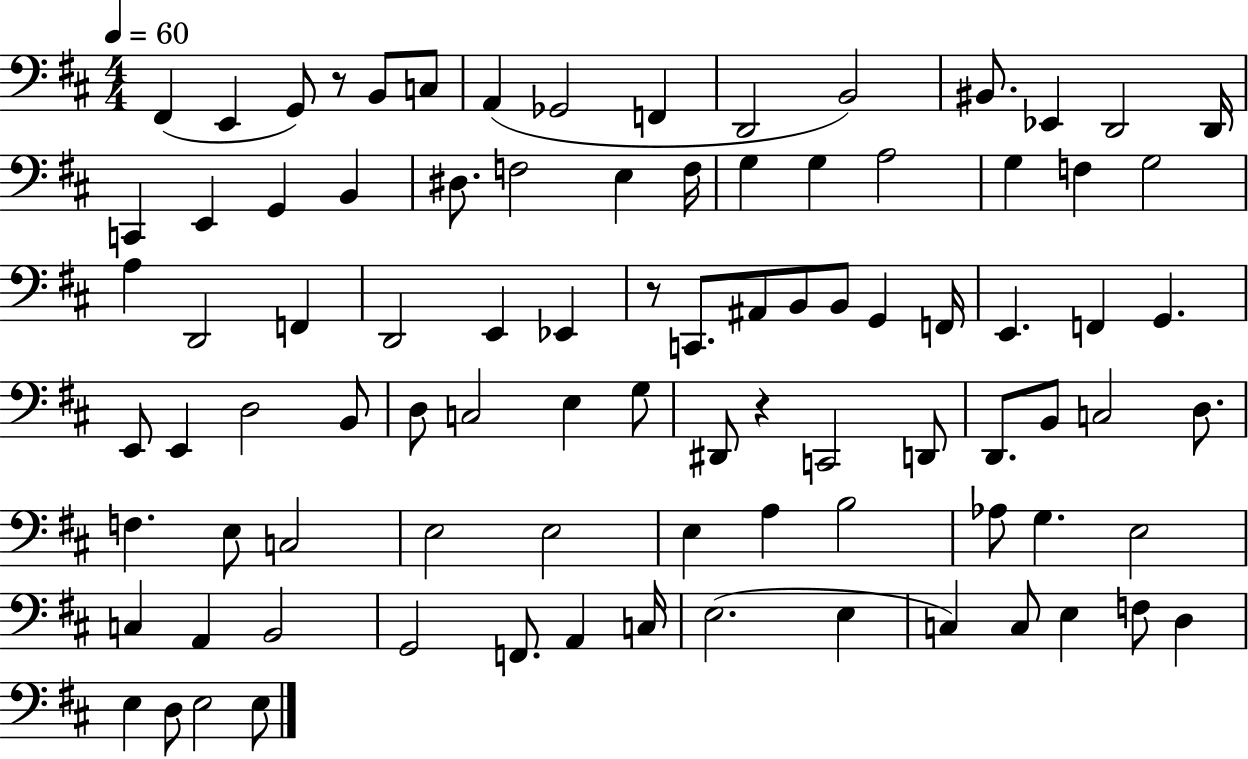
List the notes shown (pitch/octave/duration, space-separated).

F#2/q E2/q G2/e R/e B2/e C3/e A2/q Gb2/h F2/q D2/h B2/h B#2/e. Eb2/q D2/h D2/s C2/q E2/q G2/q B2/q D#3/e. F3/h E3/q F3/s G3/q G3/q A3/h G3/q F3/q G3/h A3/q D2/h F2/q D2/h E2/q Eb2/q R/e C2/e. A#2/e B2/e B2/e G2/q F2/s E2/q. F2/q G2/q. E2/e E2/q D3/h B2/e D3/e C3/h E3/q G3/e D#2/e R/q C2/h D2/e D2/e. B2/e C3/h D3/e. F3/q. E3/e C3/h E3/h E3/h E3/q A3/q B3/h Ab3/e G3/q. E3/h C3/q A2/q B2/h G2/h F2/e. A2/q C3/s E3/h. E3/q C3/q C3/e E3/q F3/e D3/q E3/q D3/e E3/h E3/e